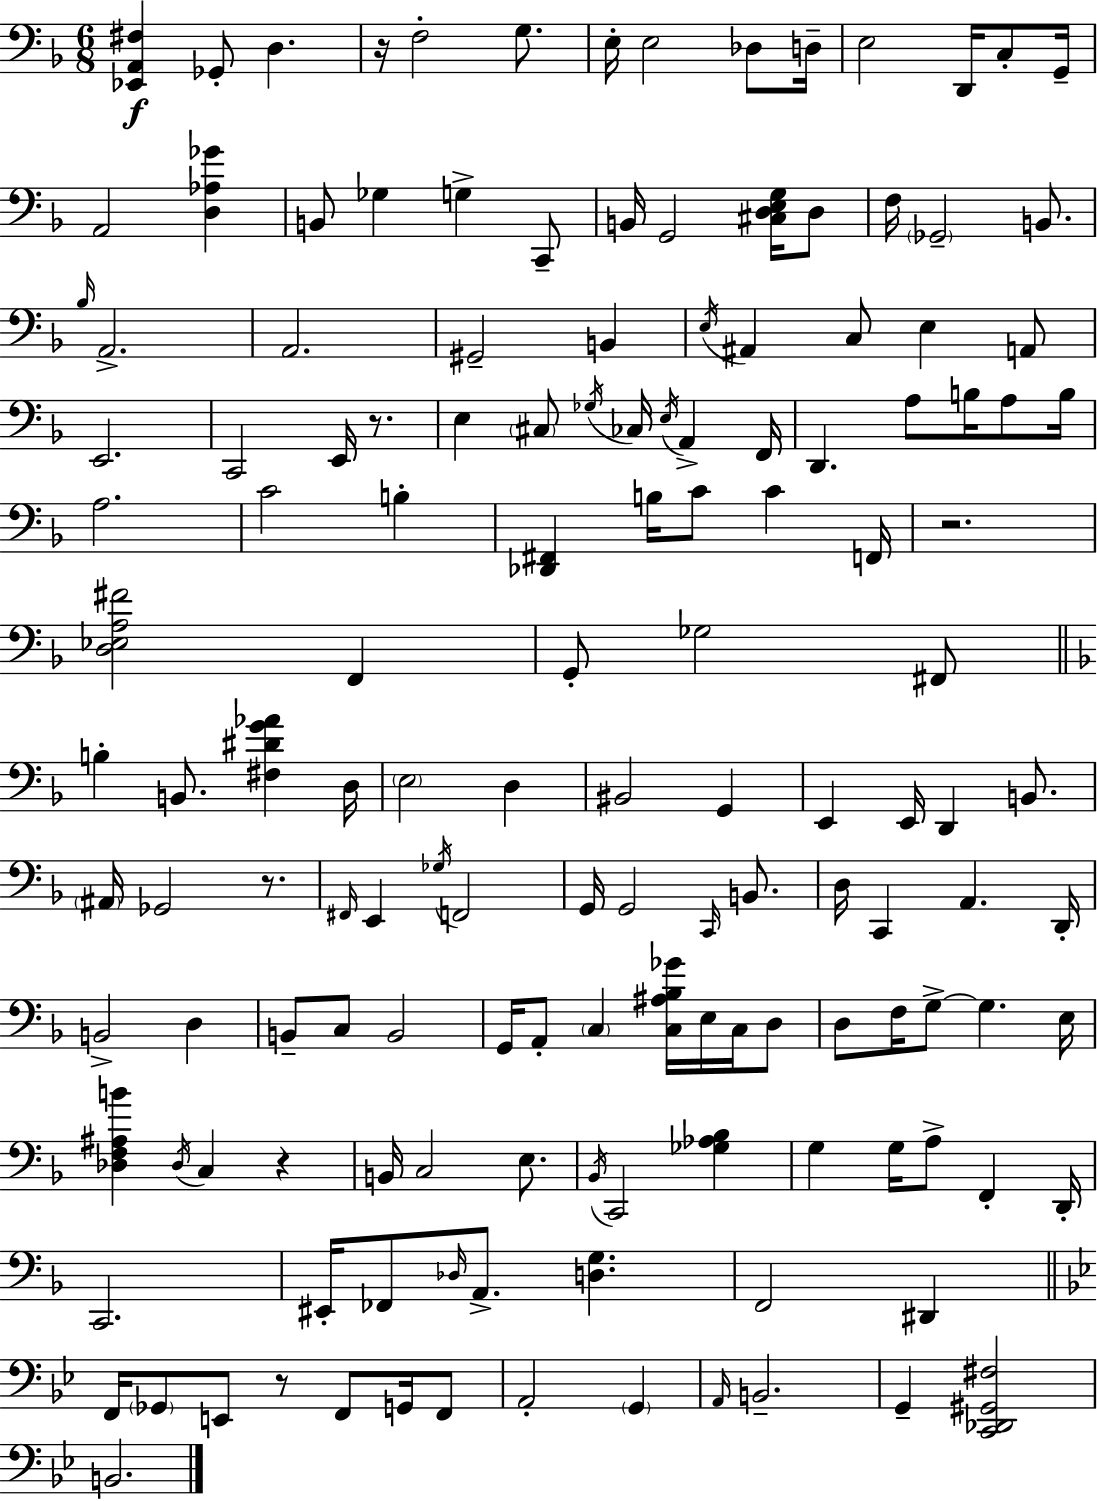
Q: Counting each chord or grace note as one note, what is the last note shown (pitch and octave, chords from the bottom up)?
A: B2